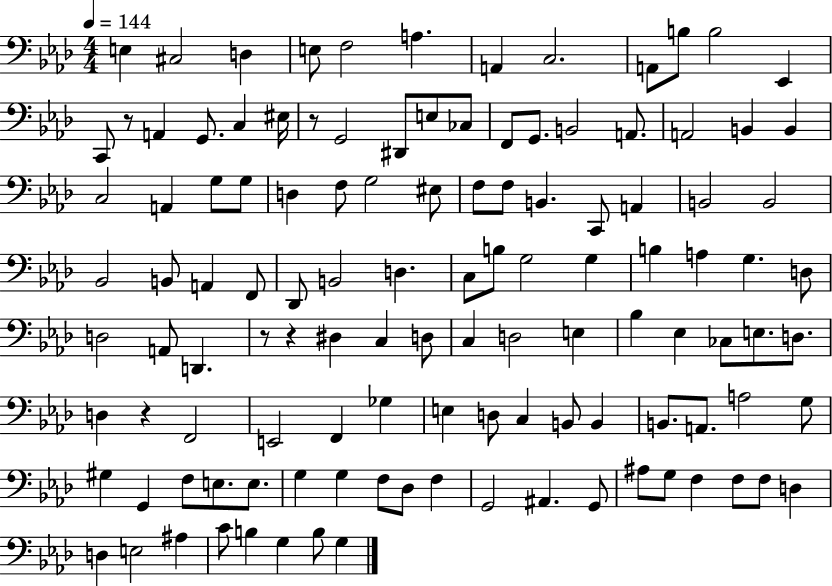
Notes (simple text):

E3/q C#3/h D3/q E3/e F3/h A3/q. A2/q C3/h. A2/e B3/e B3/h Eb2/q C2/e R/e A2/q G2/e. C3/q E#3/s R/e G2/h D#2/e E3/e Cb3/e F2/e G2/e. B2/h A2/e. A2/h B2/q B2/q C3/h A2/q G3/e G3/e D3/q F3/e G3/h E#3/e F3/e F3/e B2/q. C2/e A2/q B2/h B2/h Bb2/h B2/e A2/q F2/e Db2/e B2/h D3/q. C3/e B3/e G3/h G3/q B3/q A3/q G3/q. D3/e D3/h A2/e D2/q. R/e R/q D#3/q C3/q D3/e C3/q D3/h E3/q Bb3/q Eb3/q Cb3/e E3/e. D3/e. D3/q R/q F2/h E2/h F2/q Gb3/q E3/q D3/e C3/q B2/e B2/q B2/e. A2/e. A3/h G3/e G#3/q G2/q F3/e E3/e. E3/e. G3/q G3/q F3/e Db3/e F3/q G2/h A#2/q. G2/e A#3/e G3/e F3/q F3/e F3/e D3/q D3/q E3/h A#3/q C4/e B3/q G3/q B3/e G3/q